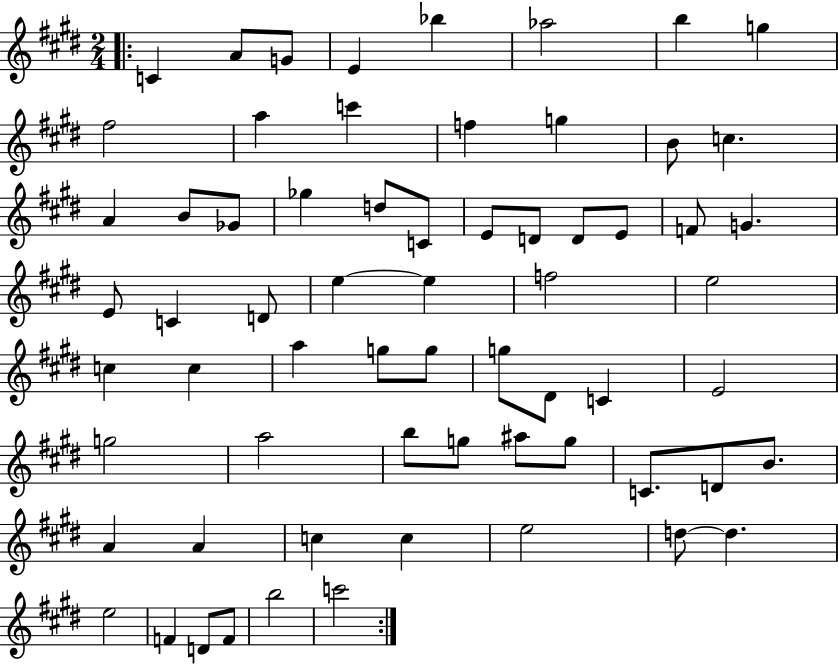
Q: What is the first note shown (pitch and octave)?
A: C4